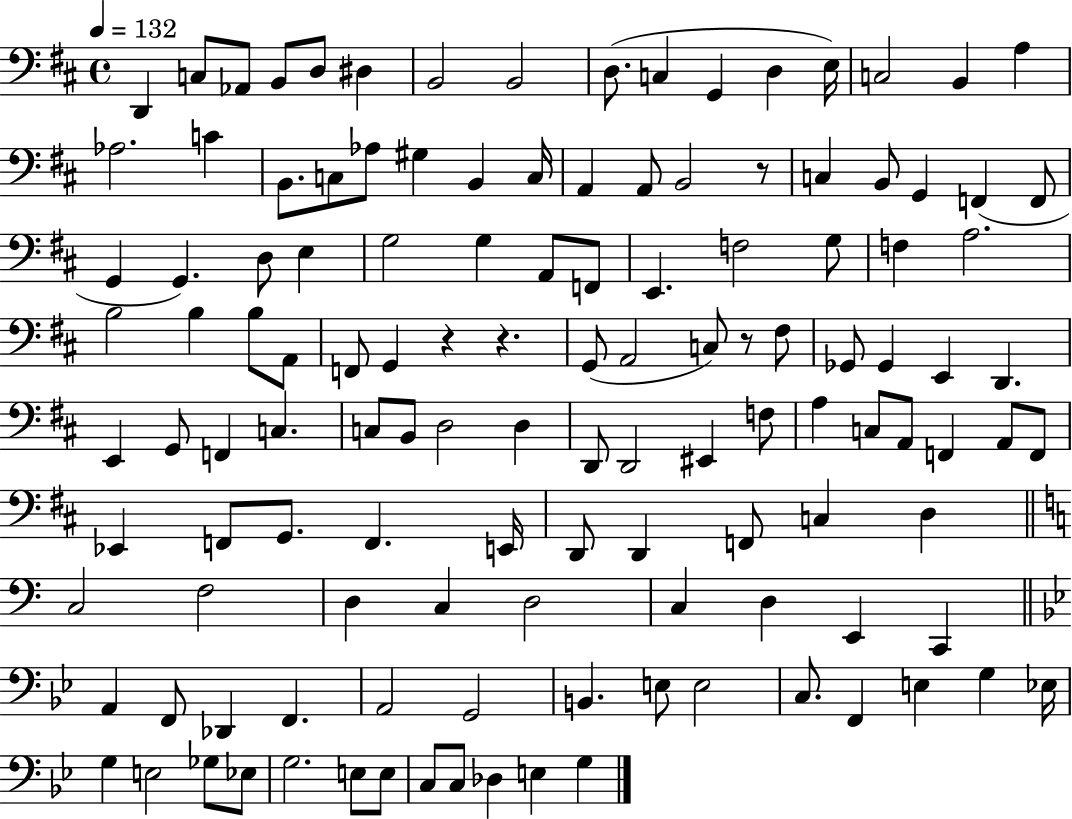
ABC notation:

X:1
T:
M:C
L:1/8
Q:1/4=132
K:D clef=bass
D,,2 =C, _A,, B,, D, ^D,2 | B,,4 B,,4 | (D,3/2 =C,2 G,,2 D,2 E,/2) | =C,4 B,,2 A,2 |
_A,6 =C2 | B,,3/2 =C, _A, ^G,2 B,,2 =C,/2 | A,,2 A,, B,,4 z | =C,2 B,, G,,2 (=F,,2 =F,, |
G,,2 G,,3) D, E,2 | G,4 G,2 A,, =F,, | E,,3 =F,4 G, | =F,2 A,6 |
B,4 B,2 B, A,, | =F,, G,,2 z2 z3 | (G,, A,,4 =C,) z F, | _G,, _G,,2 E,,2 D,,3 |
E,,2 G,, =F,,2 =C,3 | =C, B,, D,4 D,2 | D,, D,,4 ^E,,2 =F, | A,2 =C, A,, =F,,2 A,, =F,, |
_E,,2 =F,, G,,3/2 =F,,3 =E,,/2 | D,, D,,2 =F,, =C,2 D,2 ||
K:Am clef=bass
C,4 F,4 | D,2 C,2 D,4 | C,2 D,2 E,,2 C,,2 ||
K:Bb clef=bass
A,,2 F,, _D,,2 F,,3 | A,,4 G,,4 | =B,,3 =E, =E,4 | C,3/2 F,,2 =E,2 G,2 _E,/2 |
G,2 =E,4 _G, _E, | G,6 =E, =E, | C, C, _D,2 =E,2 G,2 |]